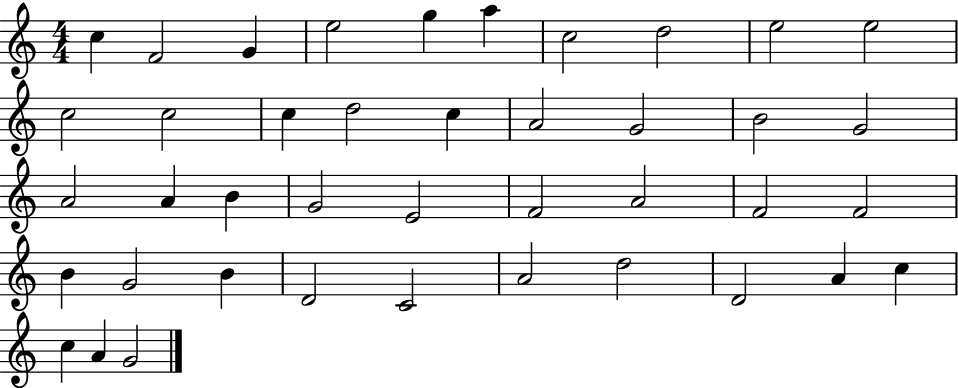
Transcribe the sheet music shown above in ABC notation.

X:1
T:
M:4/4
L:1/8
K:C
c2 F4 G2 | e4 g2 a2 | c4 d4 | e4 e4 |
c4 c4 | c2 d4 c2 | A4 G4 | B4 G4 |
A4 A2 B2 | G4 E4 | F4 A4 | F4 F4 |
B2 G4 B2 | D4 C4 | A4 d4 | D4 A2 c2 |
c2 A2 G4 |]